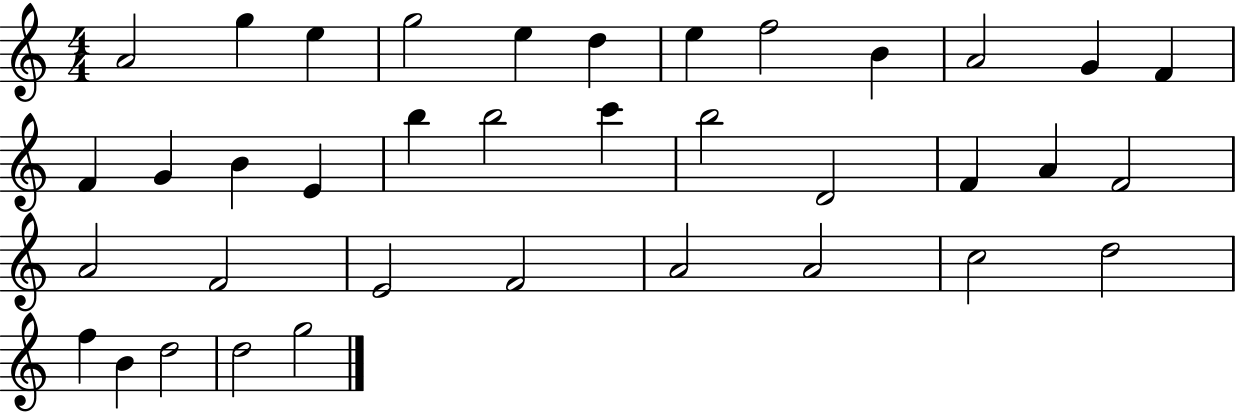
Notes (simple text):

A4/h G5/q E5/q G5/h E5/q D5/q E5/q F5/h B4/q A4/h G4/q F4/q F4/q G4/q B4/q E4/q B5/q B5/h C6/q B5/h D4/h F4/q A4/q F4/h A4/h F4/h E4/h F4/h A4/h A4/h C5/h D5/h F5/q B4/q D5/h D5/h G5/h